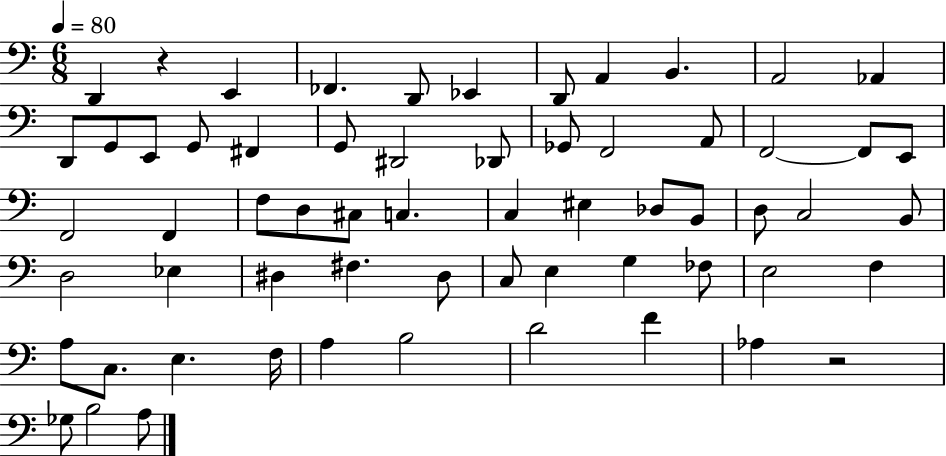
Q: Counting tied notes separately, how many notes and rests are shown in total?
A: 62